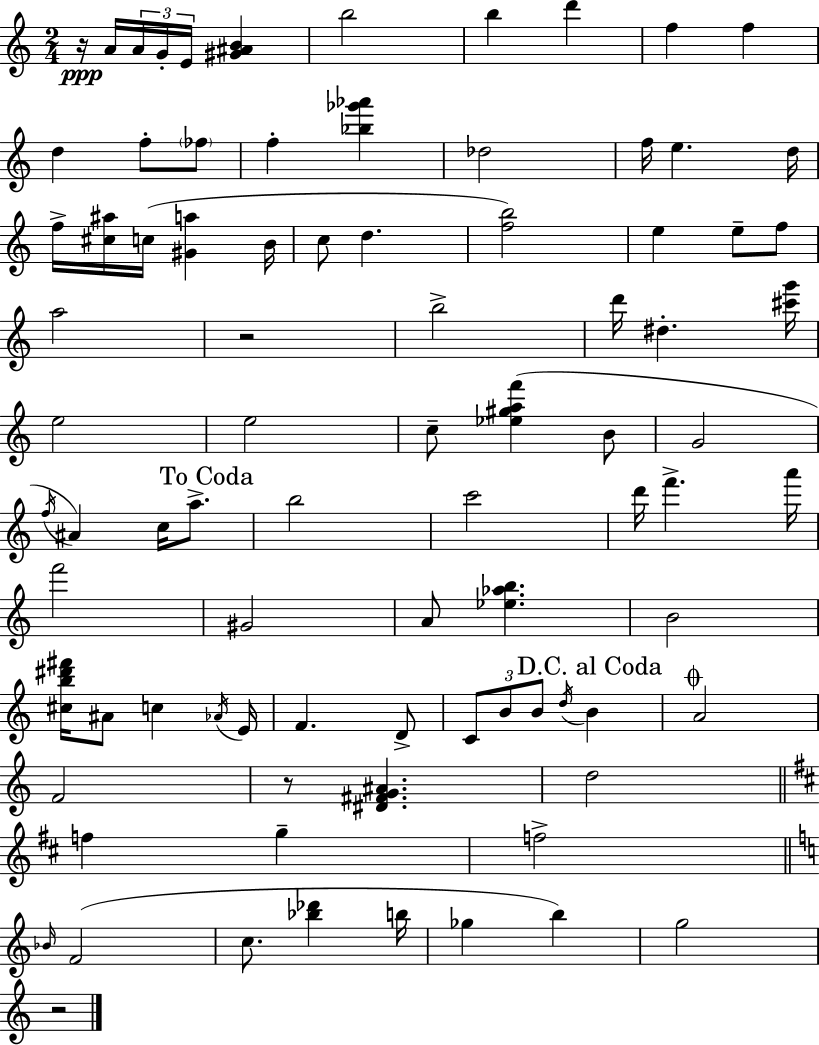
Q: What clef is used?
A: treble